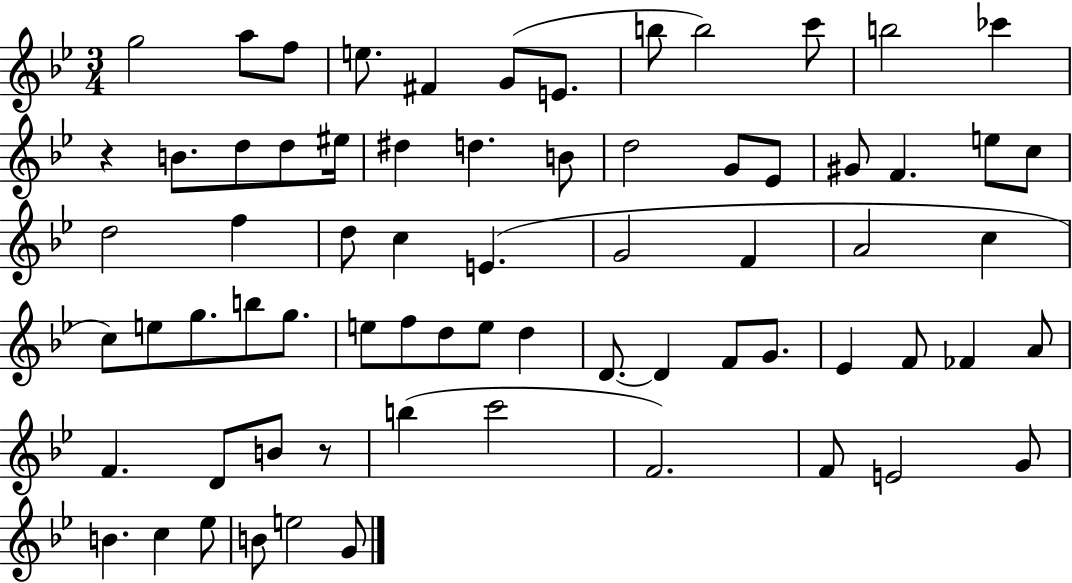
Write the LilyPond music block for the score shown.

{
  \clef treble
  \numericTimeSignature
  \time 3/4
  \key bes \major
  g''2 a''8 f''8 | e''8. fis'4 g'8( e'8. | b''8 b''2) c'''8 | b''2 ces'''4 | \break r4 b'8. d''8 d''8 eis''16 | dis''4 d''4. b'8 | d''2 g'8 ees'8 | gis'8 f'4. e''8 c''8 | \break d''2 f''4 | d''8 c''4 e'4.( | g'2 f'4 | a'2 c''4 | \break c''8) e''8 g''8. b''8 g''8. | e''8 f''8 d''8 e''8 d''4 | d'8.~ d'4 f'8 g'8. | ees'4 f'8 fes'4 a'8 | \break f'4. d'8 b'8 r8 | b''4( c'''2 | f'2.) | f'8 e'2 g'8 | \break b'4. c''4 ees''8 | b'8 e''2 g'8 | \bar "|."
}